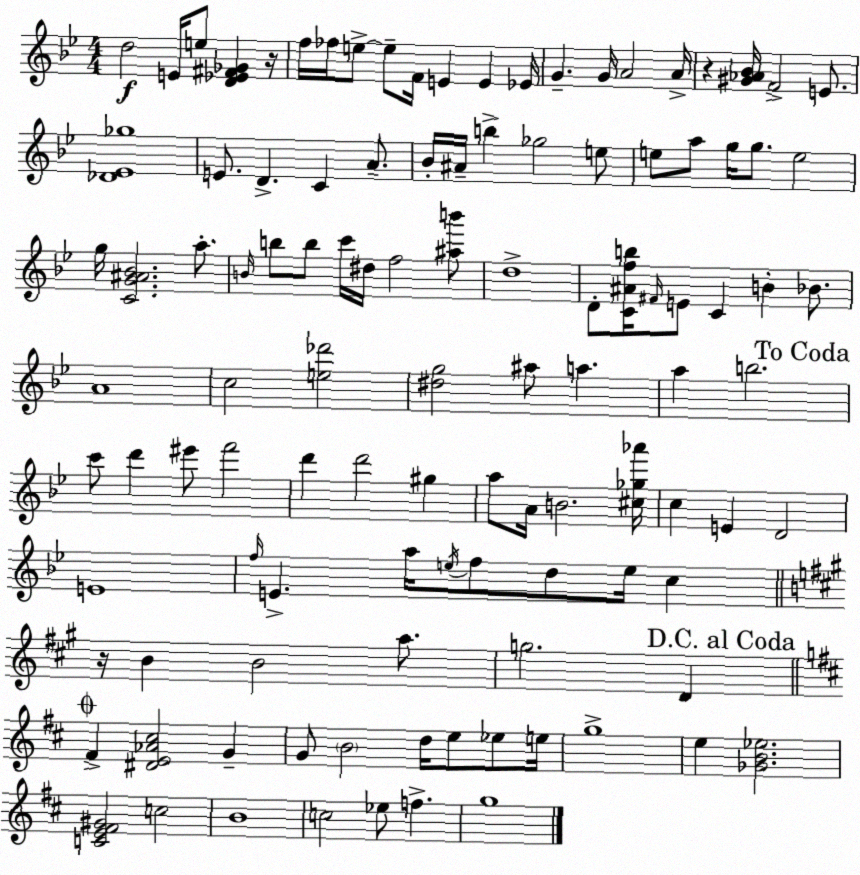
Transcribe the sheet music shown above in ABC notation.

X:1
T:
M:4/4
L:1/8
K:Bb
!f!d4 =E/2 =e [D_E^F_G]2 z/2 | f/2 _f/2 !accent!=e- !tenuto!=e =F/2 =E2 =E2 _E/2 | !tenuto!G3 G/2 A4 !accent!A/2 | z2 [^G_AB]/2 !accent!F4 =E3/2 |
[_DE_g]8 | =E3/2 !accent!D3 C2 !tenuto!A3/2 | .B/2 !tenuto!^A/2 !accent!=b2 _g4 =e | =e a g/2 g3/2 =e4 |
g/2 [CG^AB]6 .=a3/2 | {=B/2} =b =b c'/2 ^d/2 f4 [^a=b'] | !accent!d8 | .D [C^Af=b]/2 {^F/2} =E C2 .=B2 _B3/2 |
A8 | c4 [=e_d']4 | [^dg]4 ^a =a3 | a2 =b6 "^To Coda"|
c' d'2 ^e' f'4 | d'2 d'4 ^g2 | a A/2 =B6 [^c_g_a']/2 | c2 =E2 D4 |
=E8 | {f/2} !accent!=E3 a/2 {/=e/2} f d =e/2 c2 ||
K:A
z/2 B2 B4 a3/2 | =g6 D2 "^D.C. al Coda"||
K:D
!coda!!accent!F2 [^DE_Ac]4 !tenuto!G2 | G B4 d/2 e _e =e/2 | !accent!g8 | e2 [_GB_e]6 |
[=CEF^G]4 =c4 | B8 | =c4 _e !accent!=f3 | g8 |]